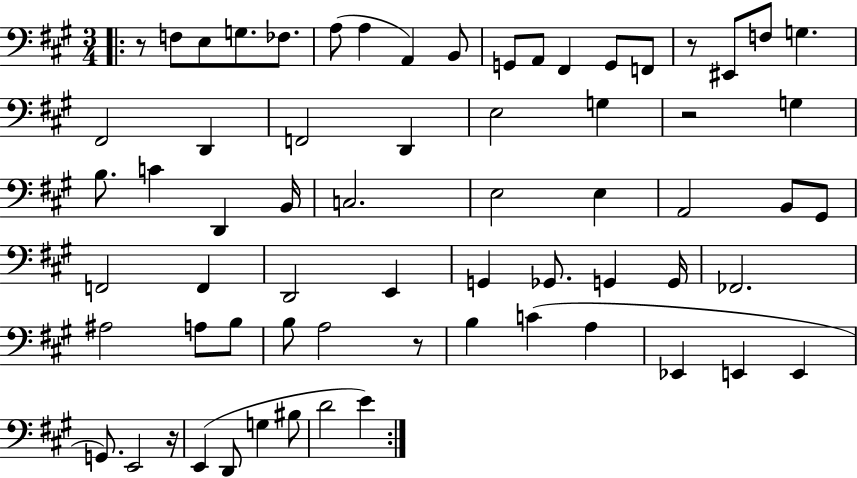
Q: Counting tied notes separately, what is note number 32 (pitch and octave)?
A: B2